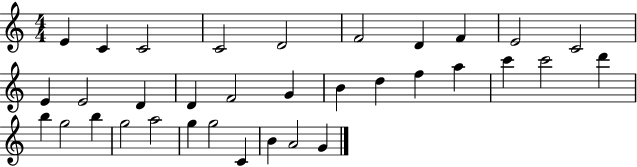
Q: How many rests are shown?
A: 0